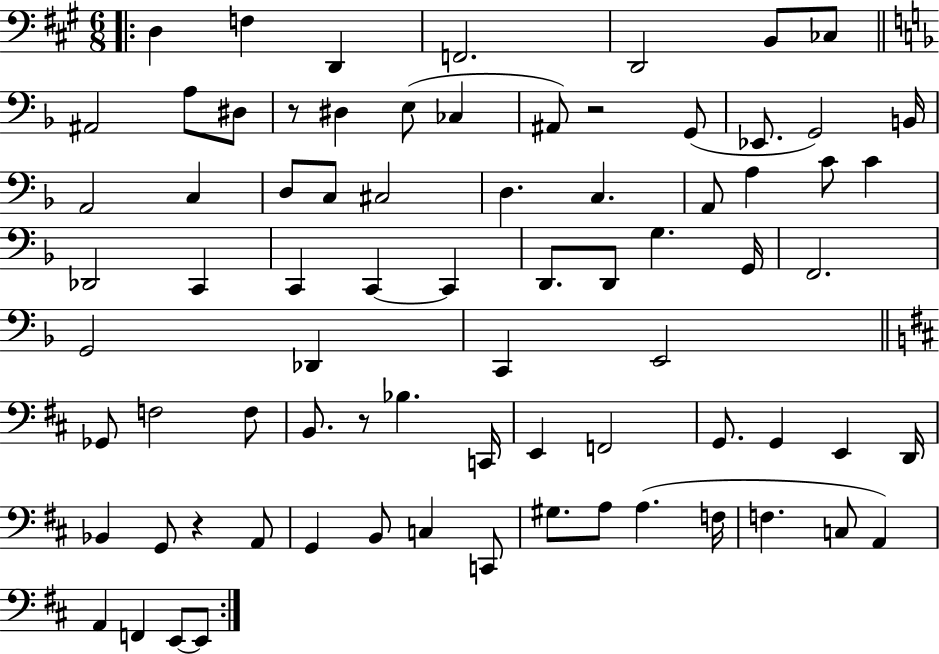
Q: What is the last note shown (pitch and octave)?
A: E2